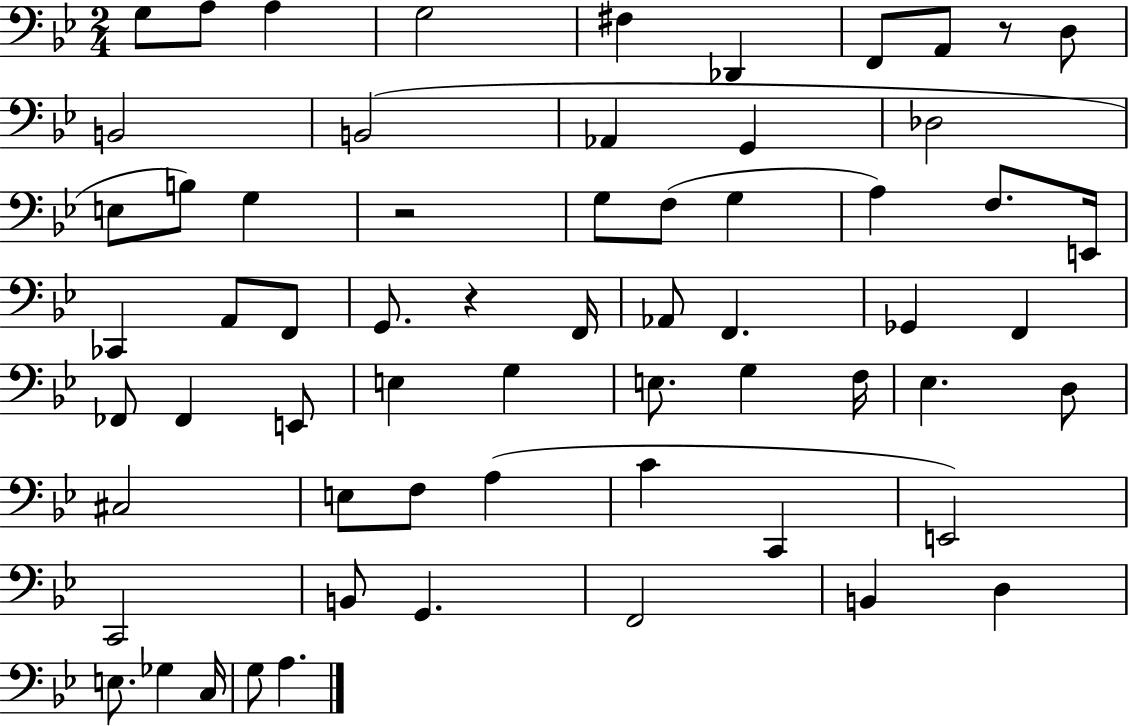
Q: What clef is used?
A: bass